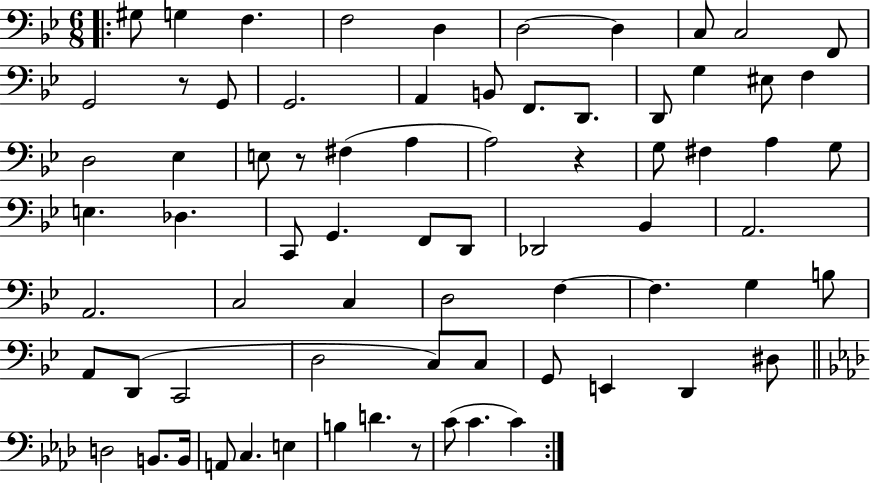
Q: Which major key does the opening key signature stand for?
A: Bb major